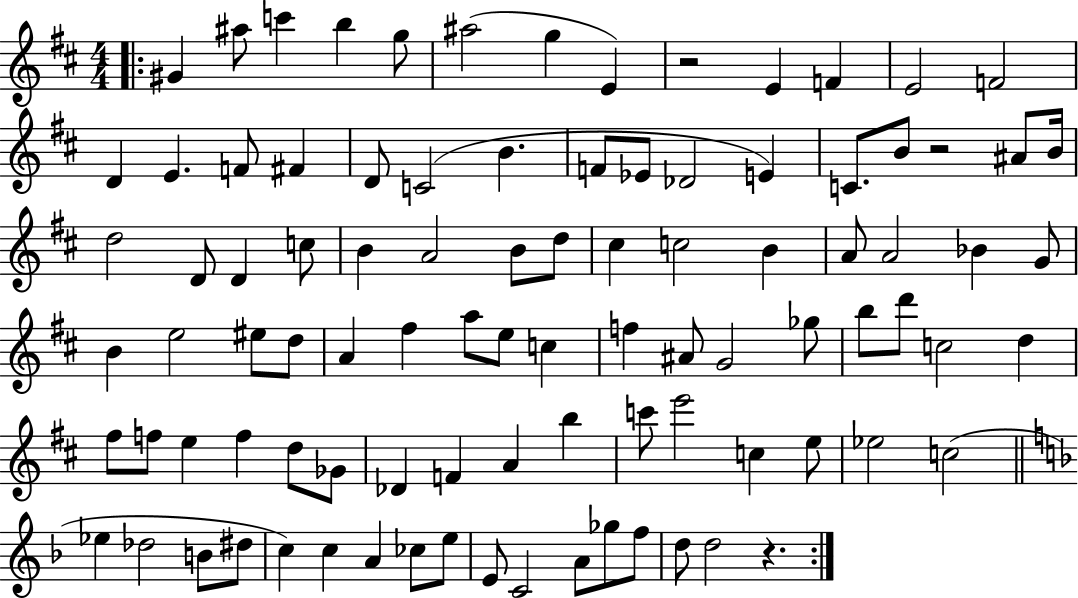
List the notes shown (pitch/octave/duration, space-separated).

G#4/q A#5/e C6/q B5/q G5/e A#5/h G5/q E4/q R/h E4/q F4/q E4/h F4/h D4/q E4/q. F4/e F#4/q D4/e C4/h B4/q. F4/e Eb4/e Db4/h E4/q C4/e. B4/e R/h A#4/e B4/s D5/h D4/e D4/q C5/e B4/q A4/h B4/e D5/e C#5/q C5/h B4/q A4/e A4/h Bb4/q G4/e B4/q E5/h E#5/e D5/e A4/q F#5/q A5/e E5/e C5/q F5/q A#4/e G4/h Gb5/e B5/e D6/e C5/h D5/q F#5/e F5/e E5/q F5/q D5/e Gb4/e Db4/q F4/q A4/q B5/q C6/e E6/h C5/q E5/e Eb5/h C5/h Eb5/q Db5/h B4/e D#5/e C5/q C5/q A4/q Cb5/e E5/e E4/e C4/h A4/e Gb5/e F5/e D5/e D5/h R/q.